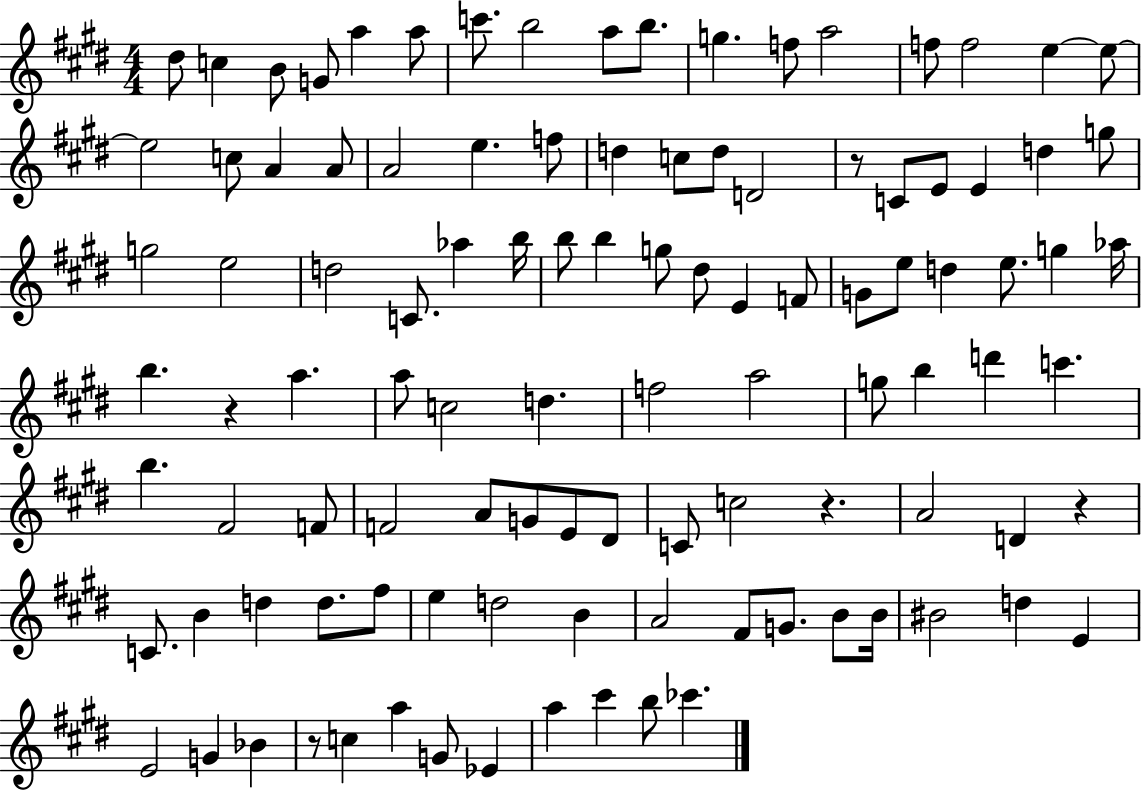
D#5/e C5/q B4/e G4/e A5/q A5/e C6/e. B5/h A5/e B5/e. G5/q. F5/e A5/h F5/e F5/h E5/q E5/e E5/h C5/e A4/q A4/e A4/h E5/q. F5/e D5/q C5/e D5/e D4/h R/e C4/e E4/e E4/q D5/q G5/e G5/h E5/h D5/h C4/e. Ab5/q B5/s B5/e B5/q G5/e D#5/e E4/q F4/e G4/e E5/e D5/q E5/e. G5/q Ab5/s B5/q. R/q A5/q. A5/e C5/h D5/q. F5/h A5/h G5/e B5/q D6/q C6/q. B5/q. F#4/h F4/e F4/h A4/e G4/e E4/e D#4/e C4/e C5/h R/q. A4/h D4/q R/q C4/e. B4/q D5/q D5/e. F#5/e E5/q D5/h B4/q A4/h F#4/e G4/e. B4/e B4/s B#4/h D5/q E4/q E4/h G4/q Bb4/q R/e C5/q A5/q G4/e Eb4/q A5/q C#6/q B5/e Cb6/q.